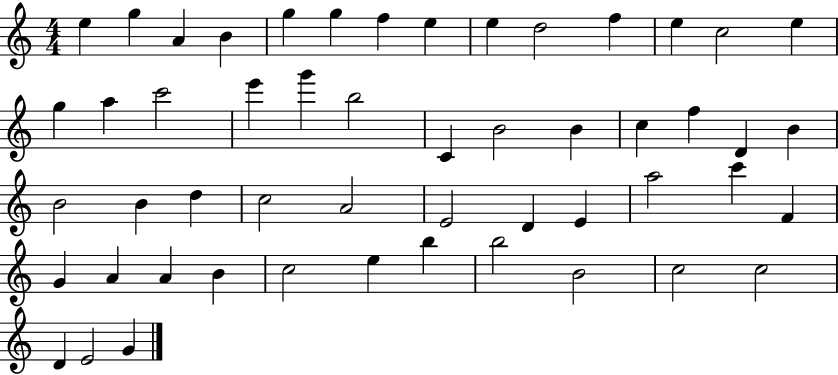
E5/q G5/q A4/q B4/q G5/q G5/q F5/q E5/q E5/q D5/h F5/q E5/q C5/h E5/q G5/q A5/q C6/h E6/q G6/q B5/h C4/q B4/h B4/q C5/q F5/q D4/q B4/q B4/h B4/q D5/q C5/h A4/h E4/h D4/q E4/q A5/h C6/q F4/q G4/q A4/q A4/q B4/q C5/h E5/q B5/q B5/h B4/h C5/h C5/h D4/q E4/h G4/q